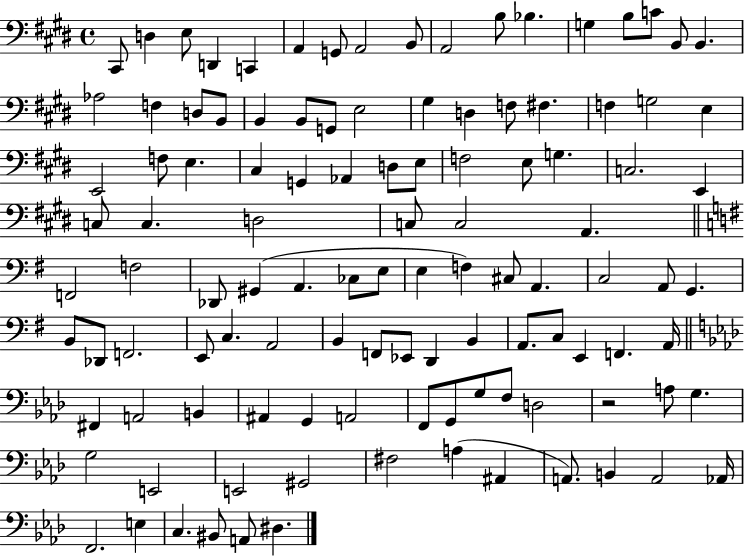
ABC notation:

X:1
T:
M:C
L:1/8
K:E clef=bass
C,, =D,2 E, =D,,2 =C,,2 | A,,2 =G,, A,,4 B,, | A,,4 B, _B,3 | =G,2 B, =C B,, B,,3 |
_A,4 =F,2 =D, B,, | B,,2 B,, =G,, E,4 | G,2 =D,2 =F, ^F,3 | =F,2 =G,4 E,2 |
E,,4 =F, E,3 | C,2 =G,,2 _A,,2 =D, E, | =F,4 E, =G,3 | =C,6 E,,2 |
=C, =C,3 =D,4 | =C, =C,4 A,,3 ||
K:G clef=bass
=F,,4 =F,4 | _D,, (^G,,2 A,,3 _C, E, | E,2 =F,2) ^C, A,,3 | C,4 A,, G,,3 |
B,, _D,, =F,,6 | E,, C,3 A,,4 | B,,2 =F,, _E,, D,,2 B,,2 | A,,3/2 C, E,,2 =F,,3 A,,/2 ||
K:Fm clef=bass
^F,,2 =A,,4 =B,,2 | ^A,,2 G,,2 =A,,4 | F,, G,, G, F, =D,4 | z4 =A, G,3 |
G,4 =E,,4 | =E,,4 ^G,,4 | ^F,4 (=A,2 ^A,,2 | =A,,3/2) =B,,2 =A,,4 _A,,/2 |
F,,6 =E,2 | C,3 ^B,, =A,, ^D,3 |]